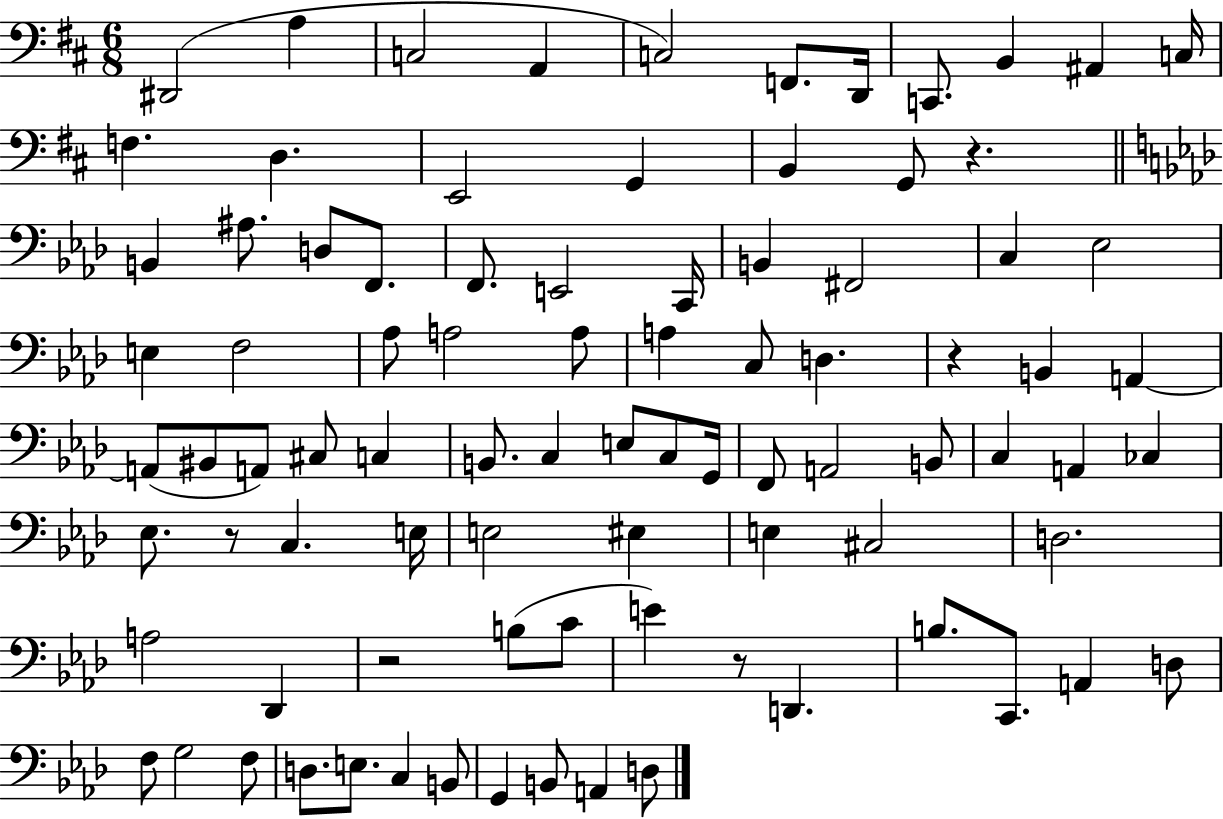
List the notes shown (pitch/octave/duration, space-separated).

D#2/h A3/q C3/h A2/q C3/h F2/e. D2/s C2/e. B2/q A#2/q C3/s F3/q. D3/q. E2/h G2/q B2/q G2/e R/q. B2/q A#3/e. D3/e F2/e. F2/e. E2/h C2/s B2/q F#2/h C3/q Eb3/h E3/q F3/h Ab3/e A3/h A3/e A3/q C3/e D3/q. R/q B2/q A2/q A2/e B#2/e A2/e C#3/e C3/q B2/e. C3/q E3/e C3/e G2/s F2/e A2/h B2/e C3/q A2/q Cb3/q Eb3/e. R/e C3/q. E3/s E3/h E#3/q E3/q C#3/h D3/h. A3/h Db2/q R/h B3/e C4/e E4/q R/e D2/q. B3/e. C2/e. A2/q D3/e F3/e G3/h F3/e D3/e. E3/e. C3/q B2/e G2/q B2/e A2/q D3/e